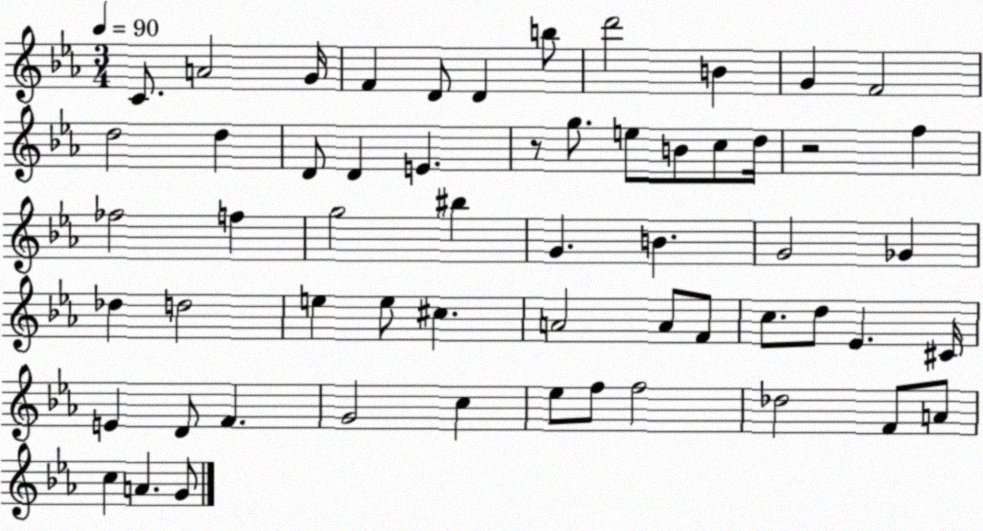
X:1
T:
M:3/4
L:1/8
Q:1/4=90
K:Eb
C3/2 =A4 G/2 | F2 D D2 =b | d'4 =B2 | G2 F4 |
d4 d2 | D D2 =E3 | z g3/2 =e =B c d/2 | z4 f2 |
_f4 =f2 | g4 ^b2 | G3 =B3 | G4 _G2 |
_d2 =d4 | =e2 =e ^c3 | =A4 =A F | c3/2 d E3 ^C/2 |
=E2 D F3 | G4 c2 | e f f4 | _d4 F =A |
c2 =A3 G |]